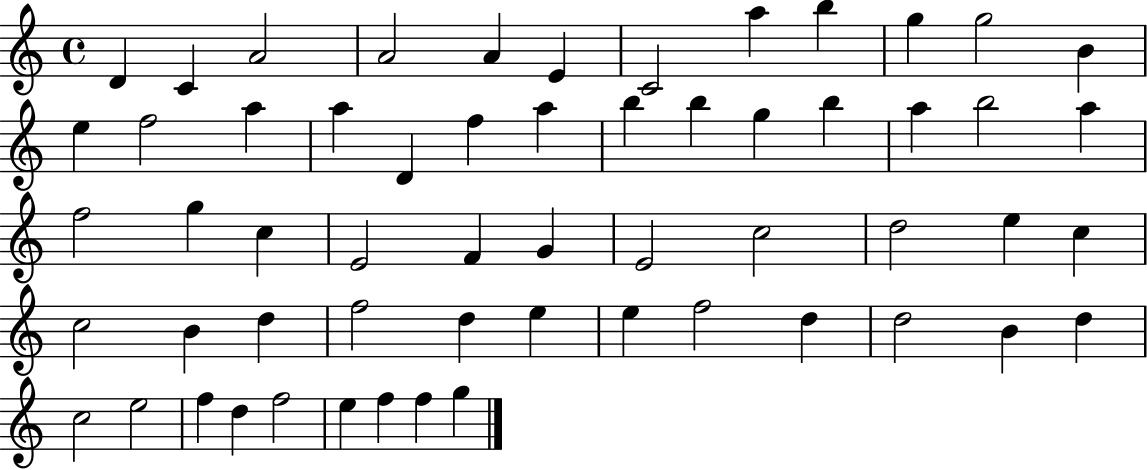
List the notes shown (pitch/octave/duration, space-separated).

D4/q C4/q A4/h A4/h A4/q E4/q C4/h A5/q B5/q G5/q G5/h B4/q E5/q F5/h A5/q A5/q D4/q F5/q A5/q B5/q B5/q G5/q B5/q A5/q B5/h A5/q F5/h G5/q C5/q E4/h F4/q G4/q E4/h C5/h D5/h E5/q C5/q C5/h B4/q D5/q F5/h D5/q E5/q E5/q F5/h D5/q D5/h B4/q D5/q C5/h E5/h F5/q D5/q F5/h E5/q F5/q F5/q G5/q